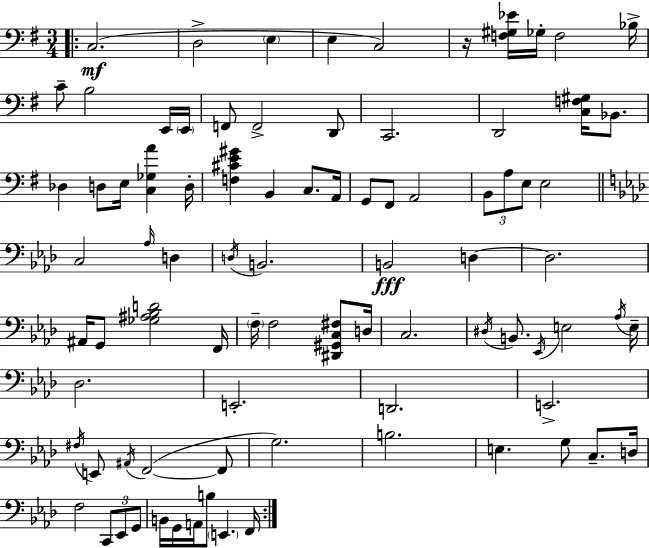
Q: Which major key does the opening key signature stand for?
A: G major